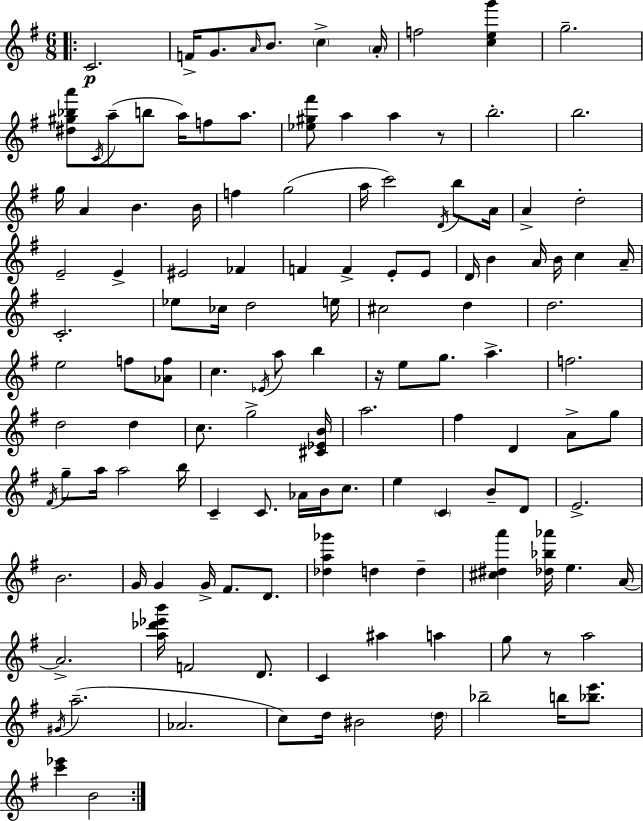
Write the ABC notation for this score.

X:1
T:
M:6/8
L:1/8
K:Em
|: !p!C6 | !accent!=F/2 G3/2 {A/2} B3/2 !accent!c2 .A/2 | =f4 [ceg']2 | !tenuto!g6 |
[^d^g_ba'] {/C/2} (!tenuto!a =b a/2) =f a3/2 | [_e^gf'] a2 a2 z | .b6 | b6 |
g/2 A2 B3 B/2 | =f2 (g4 | a/2 c'4) {/D/2} b A/2 | !accent!A2 .d4 |
!tenuto!E4 !accent!E2 | ^E4 _F2 | =F2 !accent!=F2 .E E | D/2 B2 A/2 B/2 c2 !tenuto!A/2 |
.C6 | _e _c/2 d4 =e/2 | ^c4 d2 | d6 |
e4 =f [_A=f] | c3 {/_E/2} a b2 | z/2 e g3/2 !accent!a3 | =f6 |
d4 d2 | c3/2 !accent!g4 [^C_EB]/2 | a6 | f2 D2 !accent!A g |
{/F/2} !tenuto!g a/2 a4 b/2 | !tenuto!C2 C3/2 _A/2 B/2 c3/2 | e2 C2 !tenuto!B D | !accent!E6 |
B6 | G/2 G2 !accent!G/2 F3/2 D3/2 | [_da_g']2 =d2 !tenuto!=d2 | [^c^da']2 [_d_b_a']/2 e3 =A/2- |
!accent!A6 | [a_d'_e'b']/2 =F4 =D3/2 | C2 ^a2 =a2 | g z a4 |
{/^G/2} (!tenuto!a6 | _A6 | c) d/2 ^B4 d/2 | !tenuto!_b4 =b/2 [_be']3/2 |
[c'_e']2 B4 :|